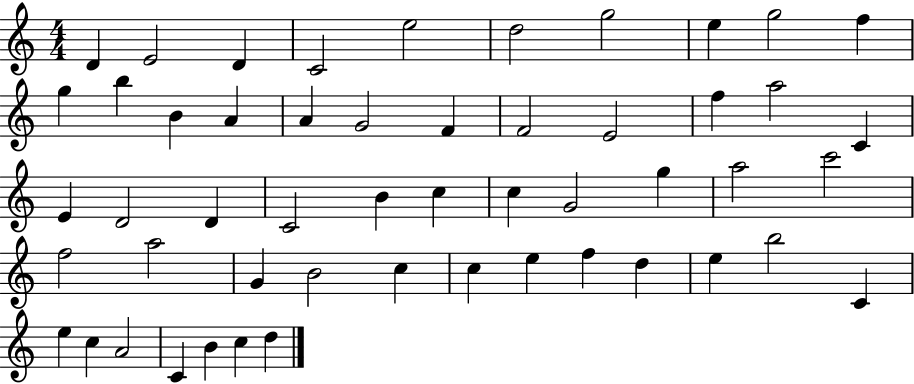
X:1
T:
M:4/4
L:1/8
K:C
D2 E4 D2 | C4 e4 | d4 g4 | e2 g4 f2 |
g2 b2 B2 A2 | A2 G4 F2 | F4 E4 | f2 a4 C2 |
E2 D4 D2 | C4 B2 c2 | c2 G4 g2 | a4 c'4 |
f4 a4 | G2 B4 c2 | c2 e2 f2 d2 | e2 b4 C2 |
e2 c2 A4 | C2 B2 c2 d2 |]